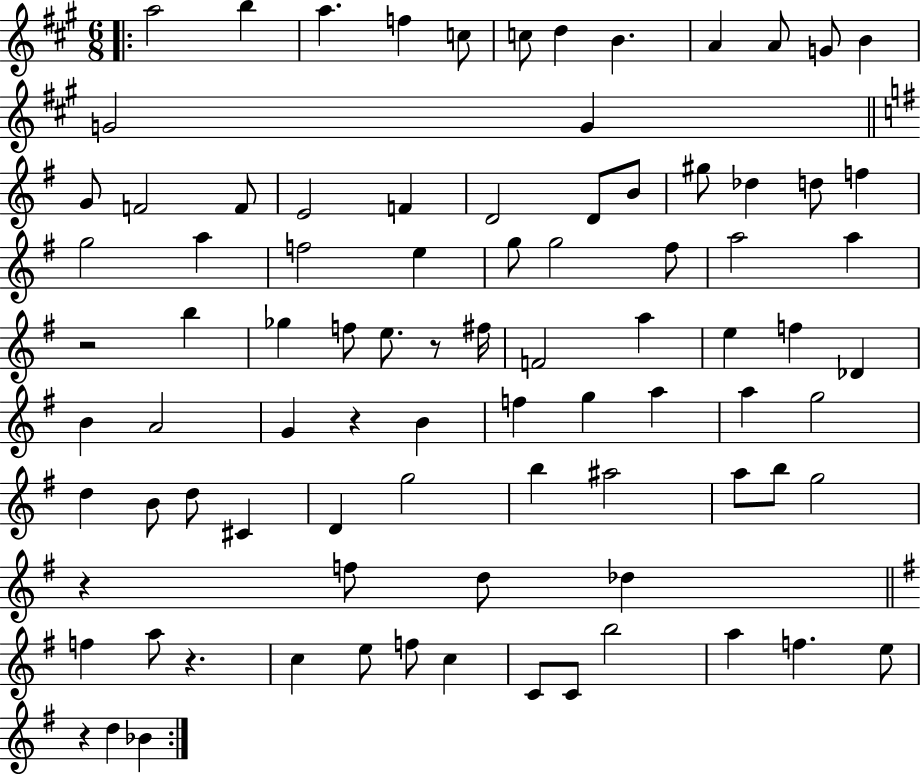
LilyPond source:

{
  \clef treble
  \numericTimeSignature
  \time 6/8
  \key a \major
  \repeat volta 2 { \bar ".|:" a''2 b''4 | a''4. f''4 c''8 | c''8 d''4 b'4. | a'4 a'8 g'8 b'4 | \break g'2 g'4 | \bar "||" \break \key g \major g'8 f'2 f'8 | e'2 f'4 | d'2 d'8 b'8 | gis''8 des''4 d''8 f''4 | \break g''2 a''4 | f''2 e''4 | g''8 g''2 fis''8 | a''2 a''4 | \break r2 b''4 | ges''4 f''8 e''8. r8 fis''16 | f'2 a''4 | e''4 f''4 des'4 | \break b'4 a'2 | g'4 r4 b'4 | f''4 g''4 a''4 | a''4 g''2 | \break d''4 b'8 d''8 cis'4 | d'4 g''2 | b''4 ais''2 | a''8 b''8 g''2 | \break r4 f''8 d''8 des''4 | \bar "||" \break \key e \minor f''4 a''8 r4. | c''4 e''8 f''8 c''4 | c'8 c'8 b''2 | a''4 f''4. e''8 | \break r4 d''4 bes'4 | }
}